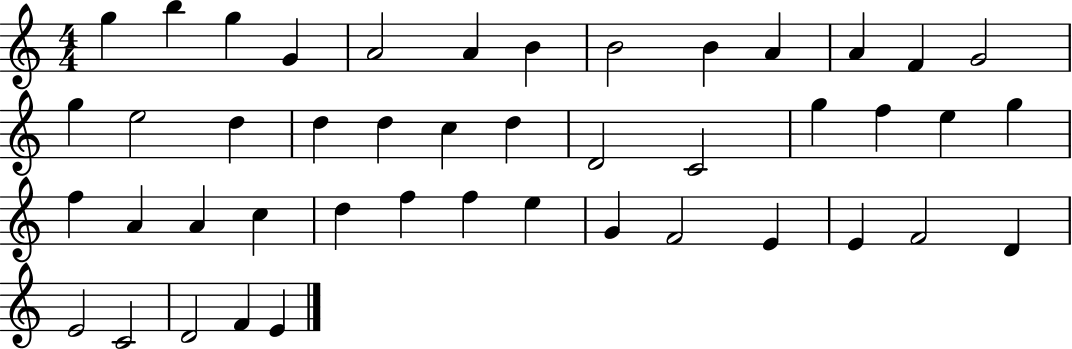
{
  \clef treble
  \numericTimeSignature
  \time 4/4
  \key c \major
  g''4 b''4 g''4 g'4 | a'2 a'4 b'4 | b'2 b'4 a'4 | a'4 f'4 g'2 | \break g''4 e''2 d''4 | d''4 d''4 c''4 d''4 | d'2 c'2 | g''4 f''4 e''4 g''4 | \break f''4 a'4 a'4 c''4 | d''4 f''4 f''4 e''4 | g'4 f'2 e'4 | e'4 f'2 d'4 | \break e'2 c'2 | d'2 f'4 e'4 | \bar "|."
}